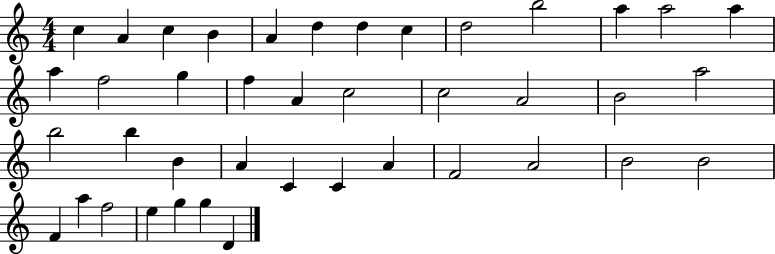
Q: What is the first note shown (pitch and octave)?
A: C5